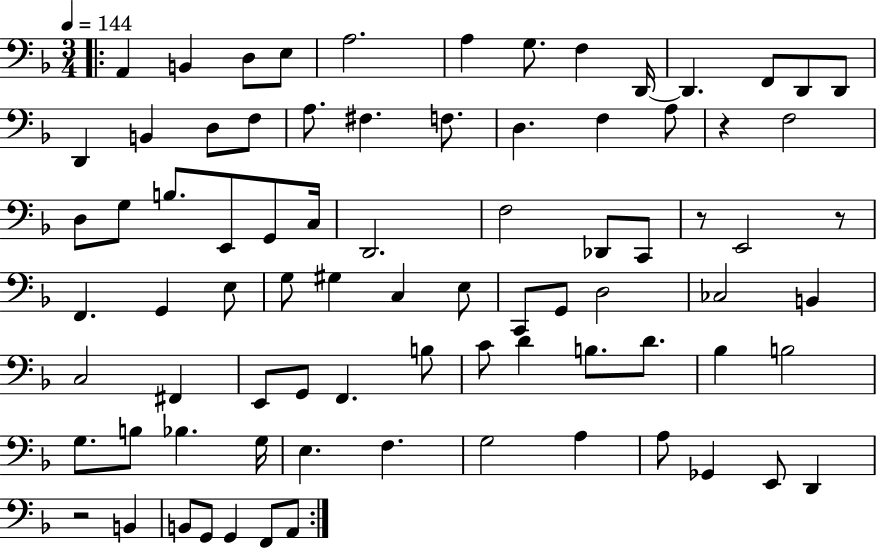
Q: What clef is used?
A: bass